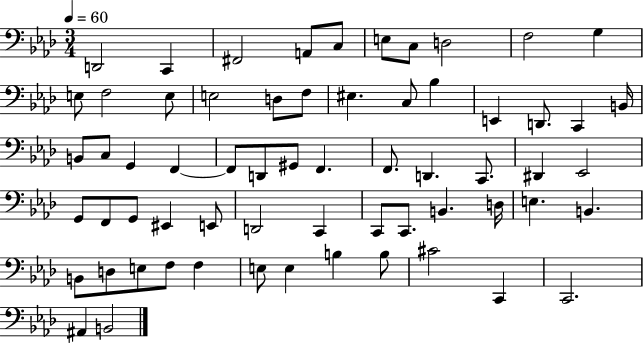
D2/h C2/q F#2/h A2/e C3/e E3/e C3/e D3/h F3/h G3/q E3/e F3/h E3/e E3/h D3/e F3/e E#3/q. C3/e Bb3/q E2/q D2/e. C2/q B2/s B2/e C3/e G2/q F2/q F2/e D2/e G#2/e F2/q. F2/e. D2/q. C2/e. D#2/q Eb2/h G2/e F2/e G2/e E#2/q E2/e D2/h C2/q C2/e C2/e. B2/q. D3/s E3/q. B2/q. B2/e D3/e E3/e F3/e F3/q E3/e E3/q B3/q B3/e C#4/h C2/q C2/h. A#2/q B2/h